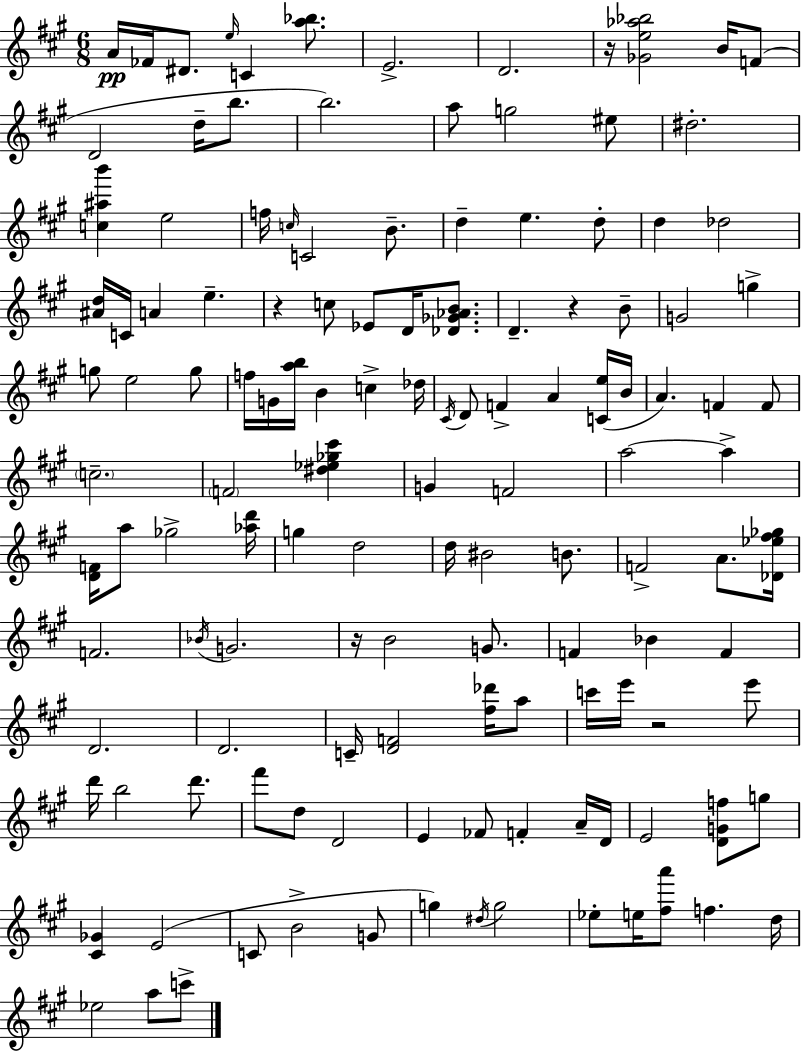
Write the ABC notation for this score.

X:1
T:
M:6/8
L:1/8
K:A
!pp!A/2 _F/2 ^D3/2 {e/2} =C2 [a_b]3/2 | !accent!E6 | D6 | z/2 [_Ge_a_b]4 =B/2 (=F |
D4 !tenuto!d/2 b3/2 | b6) | a =g4 ^e | .^d6 |
[=c^ab']2 e4 | =f/2 {=c/2} =C4 !tenuto!B3/2 | !tenuto!d2 e3 .d | d2 _d4 |
[^Ad]/2 =C/2 =A2 !tenuto!e3 | z2 =c _E D/2 [_D_G_AB]3/2 | !tenuto!D3 z2 !tenuto!B | =G4 !accent!=g2 |
=g e4 =g | =f/2 =G/2 [ab]/2 B2 !accent!=c2 _d/2 | {/C/2} D !accent!=F2 A2 ([=Ce]/2 B/2 | A3) =F2 =F |
!tenuto!=c6 | =F4 [^d_e_gc']2 | =G2 =F4 | a4- !accent!a2 |
[D=F]/2 a !accent!_g4 [_ad']/2 | =g2 d4 | d/2 ^B4 =B3/2 | !accent!=F4 A3/2 [_D_e^f_g]/2 |
=F6 | {/_B/2} =G6 | z/2 B4 =G3/2 | =F2 _B2 =F2 |
D6 | D6 | !tenuto!=C/2 [D=F]4 [^f_d']/2 a | =c'/2 e'/2 z4 e' |
d'/2 b4 d'3/2 | f' d D4 | E2 _F .=F2 !tenuto!A/2 D/2 | E4 [D=G=f] =g |
[C_G]2 (E4 | =C !accent!B4 =G | =g2) {/^d/2} =g4 | ._e =e/2 [fa'] =f3 d/2 |
_e4 a !accent!=c' |]